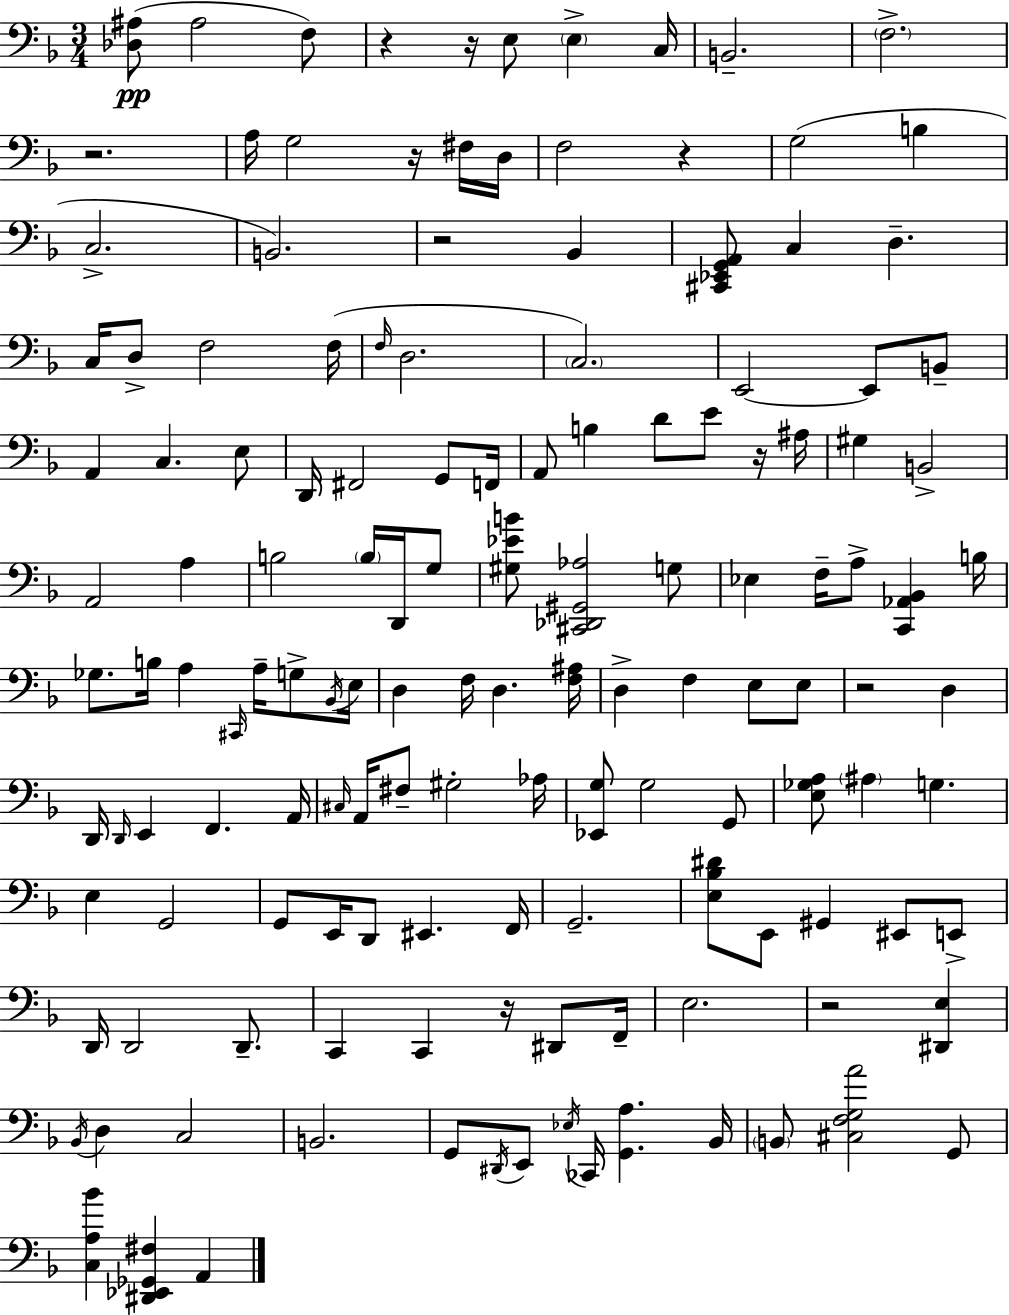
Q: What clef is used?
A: bass